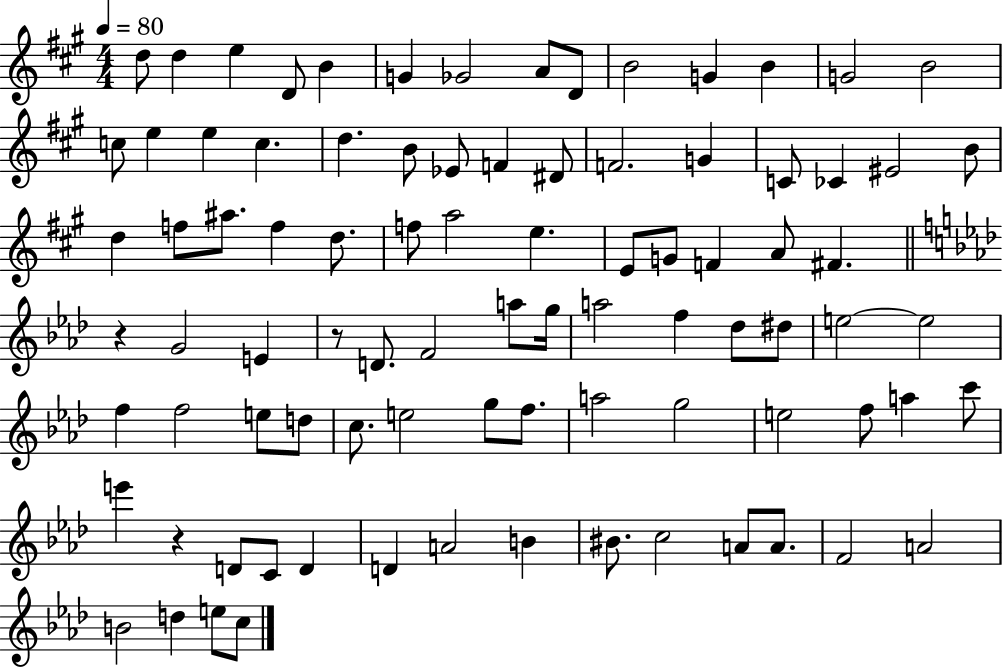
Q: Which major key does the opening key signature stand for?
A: A major